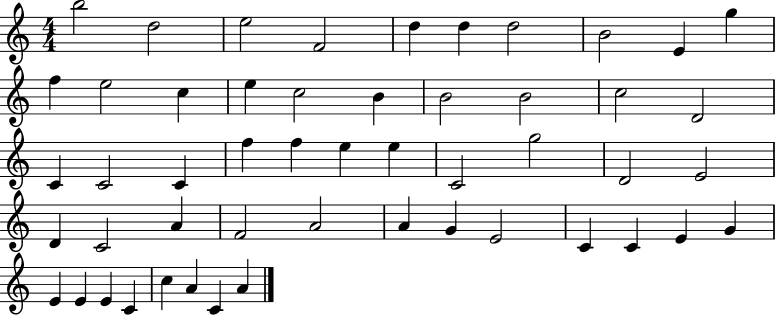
{
  \clef treble
  \numericTimeSignature
  \time 4/4
  \key c \major
  b''2 d''2 | e''2 f'2 | d''4 d''4 d''2 | b'2 e'4 g''4 | \break f''4 e''2 c''4 | e''4 c''2 b'4 | b'2 b'2 | c''2 d'2 | \break c'4 c'2 c'4 | f''4 f''4 e''4 e''4 | c'2 g''2 | d'2 e'2 | \break d'4 c'2 a'4 | f'2 a'2 | a'4 g'4 e'2 | c'4 c'4 e'4 g'4 | \break e'4 e'4 e'4 c'4 | c''4 a'4 c'4 a'4 | \bar "|."
}